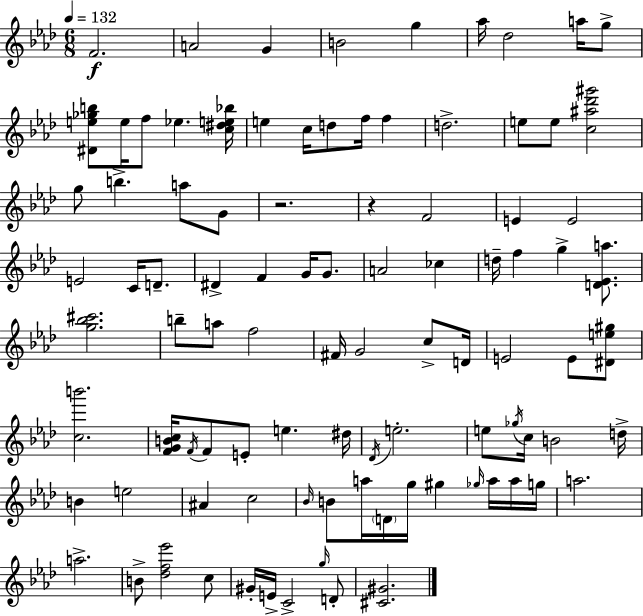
{
  \clef treble
  \numericTimeSignature
  \time 6/8
  \key aes \major
  \tempo 4 = 132
  f'2.\f | a'2 g'4 | b'2 g''4 | aes''16 des''2 a''16 g''8-> | \break <dis' e'' ges'' b''>8 e''16 f''8 ees''4. <c'' dis'' e'' bes''>16 | e''4 c''16 d''8 f''16 f''4 | d''2.-> | e''8 e''8 <c'' ais'' des''' gis'''>2 | \break g''8 b''4.-> a''8 g'8 | r2. | r4 f'2 | e'4 e'2 | \break e'2 c'16 d'8.-- | dis'4-> f'4 g'16 g'8. | a'2 ces''4 | d''16-- f''4 g''4-> <d' ees' a''>8. | \break <g'' bes'' cis'''>2. | b''8-- a''8 f''2 | fis'16 g'2 c''8-> d'16 | e'2 e'8 <dis' e'' gis''>8 | \break <c'' b'''>2. | <f' g' b' c''>16 \acciaccatura { f'16 } f'8 e'8-. e''4. dis''16 | \acciaccatura { des'16 } e''2.-. | e''8 \acciaccatura { ges''16 } c''16 b'2 d''16-> | \break b'4 e''2 | ais'4 c''2 | \grace { bes'16 } b'8 a''16 \parenthesize d'16 g''16 gis''4 \grace { ges''16 } a''16 a''16 g''16 | a''2. | \break a''2.-> | b'8-> <des'' f'' ees'''>2 c''8 | gis'16-. e'16-> c'2-> \grace { g''16 } d'8-. | <cis' gis'>2. | \break \bar "|."
}